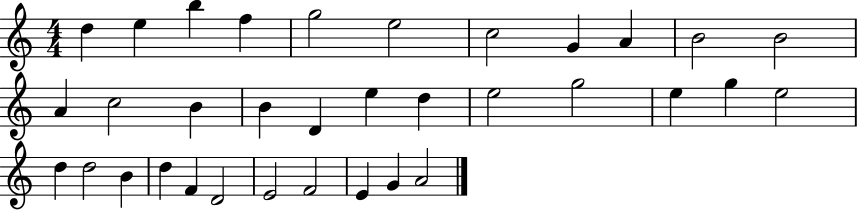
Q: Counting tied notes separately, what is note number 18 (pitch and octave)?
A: D5